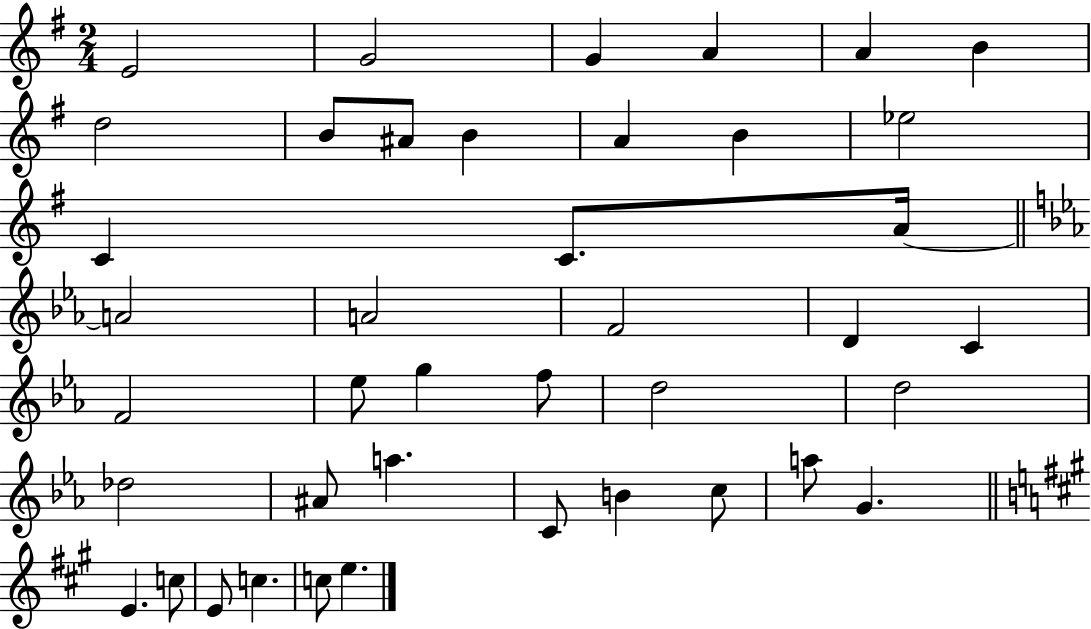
X:1
T:
M:2/4
L:1/8
K:G
E4 | G4 | G2 A2 | A2 B2 |
d4 | B ^A B2 | A2 B2 | _e4 |
C2 C3/2 A/2- ||
K:Cm
=A4 | =A4 | F4 | D2 C2 |
F4 | e g2 f | d4 | d4 |
_d4 | ^A =a3 | C =B2 c | =a G3 ||
K:A
E3 =c | E =c3 | =c e3 |]